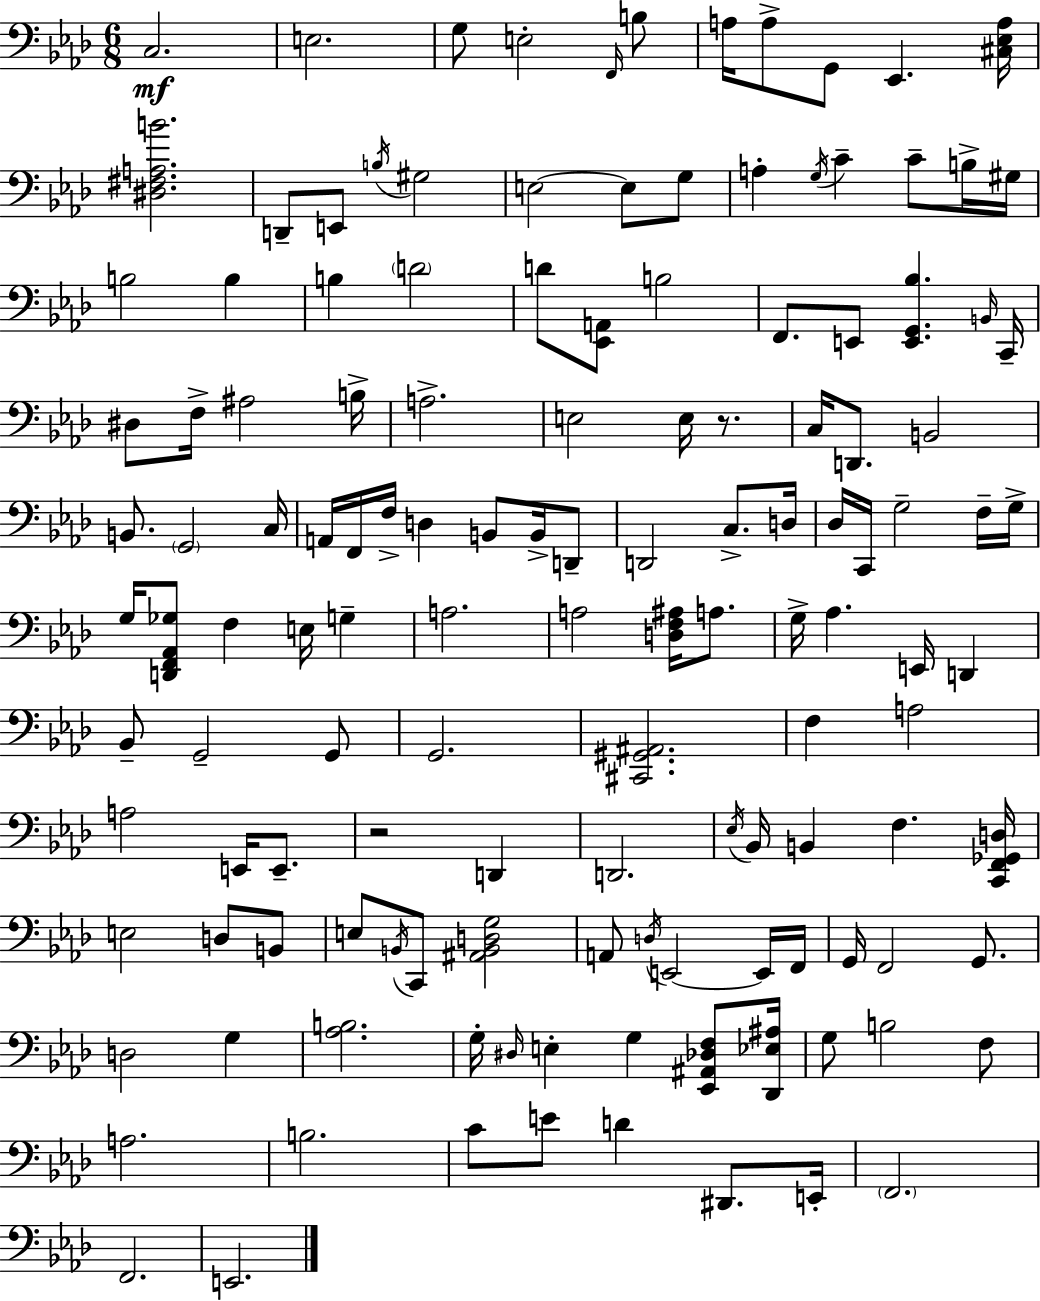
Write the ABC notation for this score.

X:1
T:
M:6/8
L:1/8
K:Ab clef=bass
!mf!C,6 | =E,6 | G, .=E,4 {F,,/2} =B, | =A,/2 !accent!=A, G,, E,,3 [^C,E,=A,]/2 |
[^D,^F,=A,=B]6 | !tenuto!=D,, =E,, {/=B,/2} ^G,4 | =E,4- =E, G, | .=A,2 {/G,/2} !tenuto!C2 !tenuto!C !accent!=B,/2 ^G,/2 |
=B,4 =B,2 | =B,2 =D4 | =D [E,,=A,,] =B,4 | F,,3/2 =E,, [=E,,G,,B,]3 {=B,,/2} !tenuto!C,,/2 |
^D, !accent!F,/2 ^A,4 !accent!=B,/2 | !accent!=A,6 | =E,4 =E,/2 z3/2 | C,/2 =D,,3/2 =B,,4 |
=B,,3/2 G,,4 C,/2 | =A,,/2 F,,/2 !accent!F,/2 =D,2 =B,, !accent!=B,,/2 !tenuto!=D,, | =D,,4 !accent!C,3/2 =D,/2 | D,/2 C,,/2 !tenuto!G,4 !tenuto!F,/2 !accent!G,/2 |
G,/2 [=D,,F,,A,,_G,] F,2 =E,/2 !tenuto!=G,2 | =A,6 | =A,4 [=D,F,^A,]/2 =A,3/2 | !accent!G,/2 A,3 =E,,/2 =D,,2 |
!tenuto!B,, !tenuto!G,,4 G,, | G,,6 | [^C,,^G,,^A,,]6 | F,2 =A,4 |
=A,4 =E,,/2 !tenuto!=E,,3/2 | z4 =D,,2 | =D,,6 | {/E,/2} B,,/2 =B,,2 F,3 [C,,F,,_G,,=D,]/2 |
=E,4 =D, =B,, | =E, {/=B,,/2} C,, [^A,,=B,,=D,G,]4 | =A,, {/=D,/2} =E,,4- =E,,/2 F,,/2 | G,,/2 F,,4 G,,3/2 |
=D,4 G,2 | [A,=B,]6 | .G,/2 {^D,/2} .=E,2 G,2 [_E,,^A,,_D,F,] [_D,,_E,^A,]/2 | G, =B,4 F, |
=A,6 | =B,6 | C =E =D2 ^D,,3/2 .=E,,/2 | F,,6 |
F,,6 | =E,,6 |]